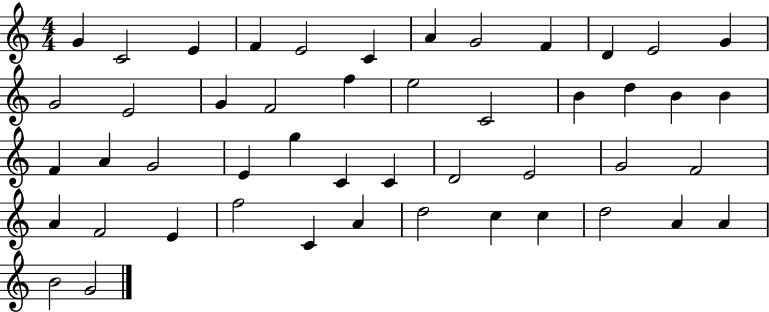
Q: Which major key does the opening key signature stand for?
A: C major